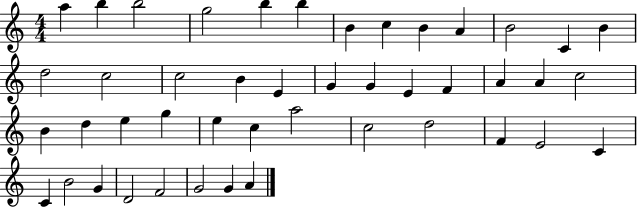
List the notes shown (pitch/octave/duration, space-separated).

A5/q B5/q B5/h G5/h B5/q B5/q B4/q C5/q B4/q A4/q B4/h C4/q B4/q D5/h C5/h C5/h B4/q E4/q G4/q G4/q E4/q F4/q A4/q A4/q C5/h B4/q D5/q E5/q G5/q E5/q C5/q A5/h C5/h D5/h F4/q E4/h C4/q C4/q B4/h G4/q D4/h F4/h G4/h G4/q A4/q